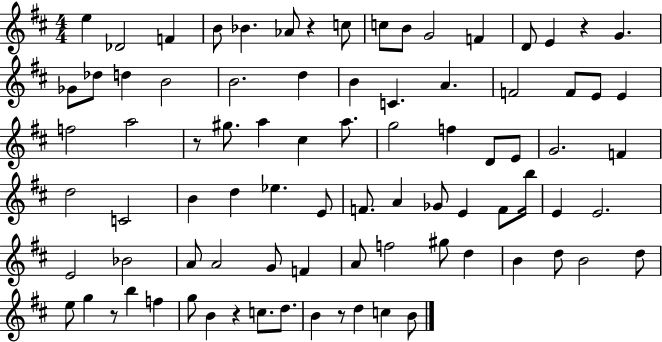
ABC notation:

X:1
T:
M:4/4
L:1/8
K:D
e2 _D4 =F2 | B _B3 _A z2 =c | =c B G4 =F2 | D E2 z2 G3 |
_G _d =d2 B4 | B6 d2 | B2 =C3 A3 | =F4 =F E E2 |
=f4 a4 | z ^g3/2 a2 c2 a3/2 | g4 =f2 D E | G6 =F2 |
d4 =C4 | B2 d2 _e3 =E | =F3/2 A2 _G E2 =F b/2 | E2 E6 |
E4 _B4 | A A4 G =F2 | A =f4 ^g d2 | B2 d B4 d |
e g2 z b2 =f2 | g B2 z2 =c3/2 d3/2 | B2 z d2 =c2 B |]